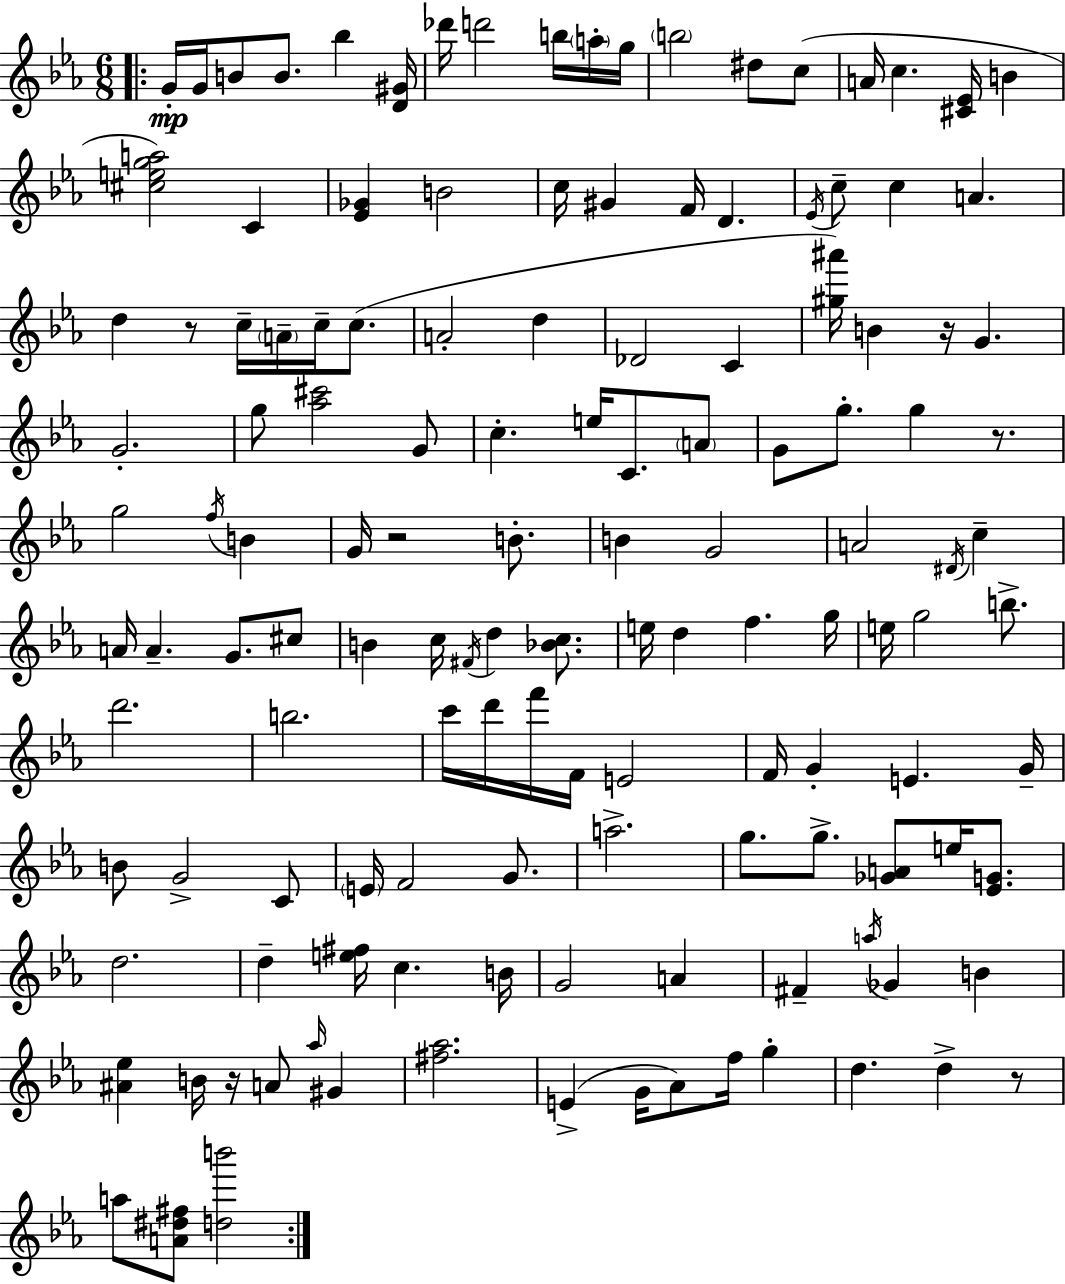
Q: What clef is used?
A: treble